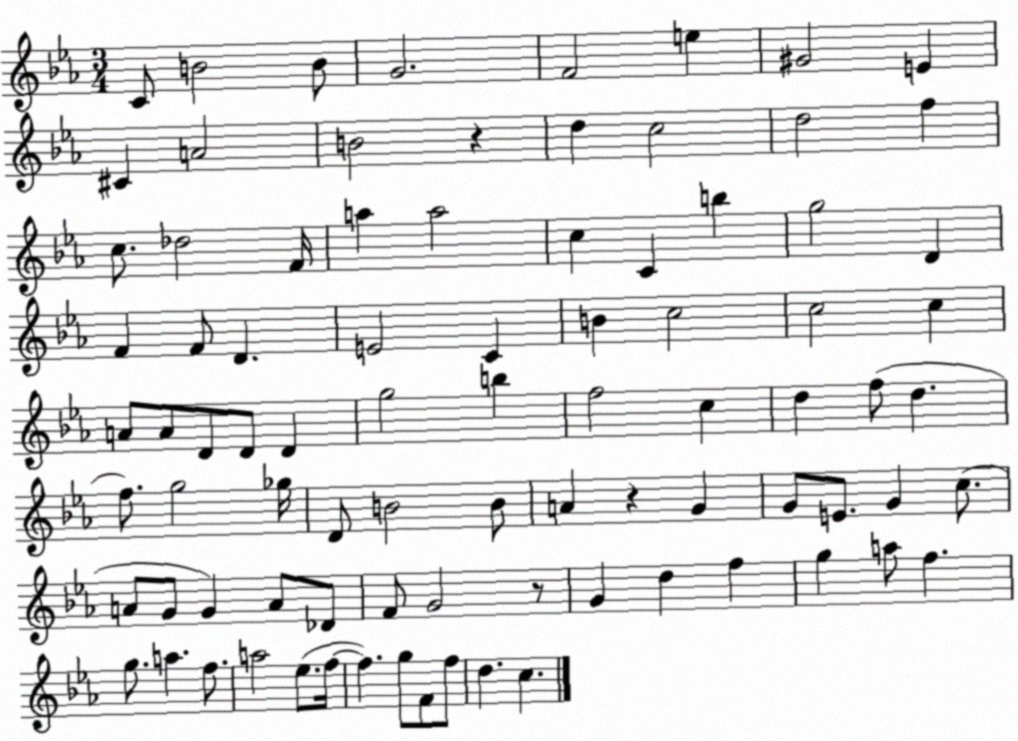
X:1
T:
M:3/4
L:1/8
K:Eb
C =B4 =B | G6 | F4 =e2 | ^G4 =E2 |
^C2 =A4 | =B4 z2 | d2 c4 | d4 f2 |
c3/2 _d4 F/2 | =a2 =a4 | c2 C2 =b2 | g4 D2 |
F2 F D3 | =E4 C2 | =B2 c4 | c4 c2 |
=A =A D D D2 | g4 =b2 | f4 c2 | d2 (f d3 |
f3/2) g4 _g/2 | D =B4 =B | =A2 z2 G2 | G =E3/2 G2 (c3/2 |
=A G G2) =A _D | F G4 z | G2 d2 f2 | g2 =a f3 |
g3/2 =a3 f3/2 | =a4 (e3/2 f/2- | f3) g F f | d3 c3 |]